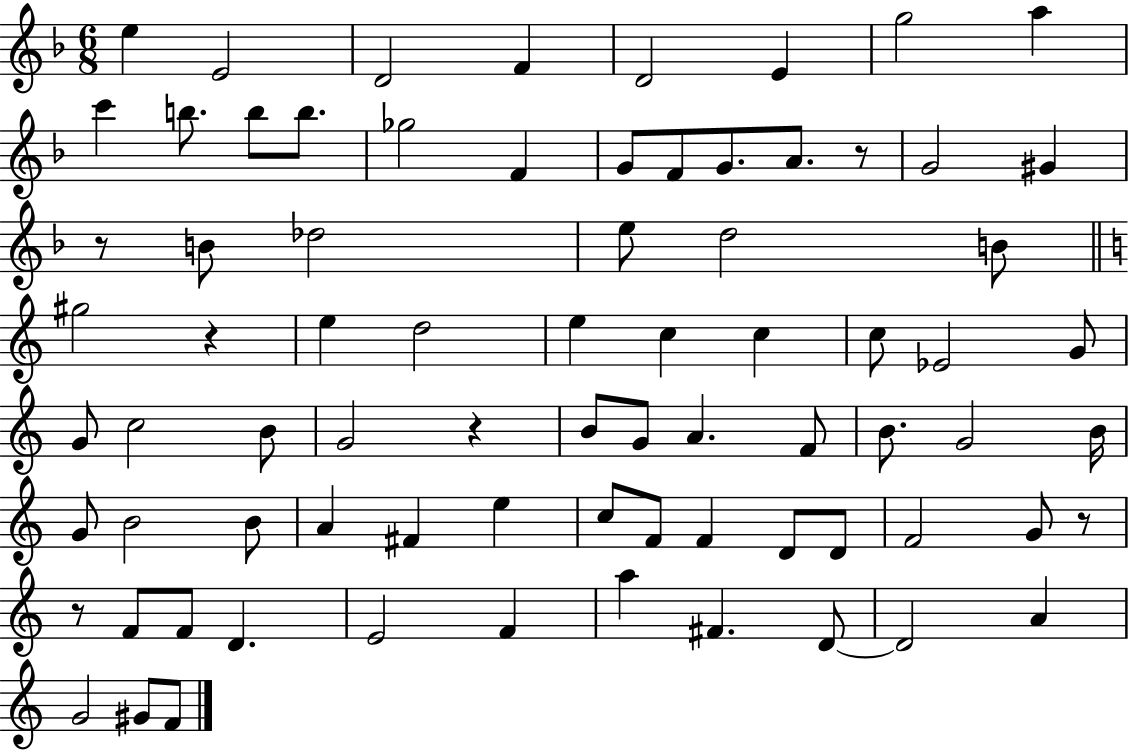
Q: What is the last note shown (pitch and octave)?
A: F4